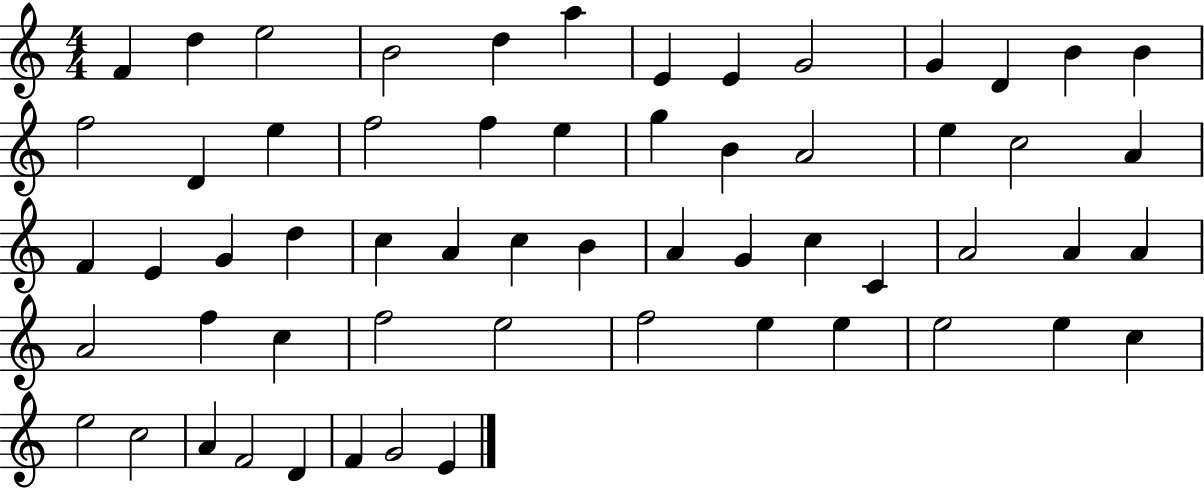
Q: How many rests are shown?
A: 0